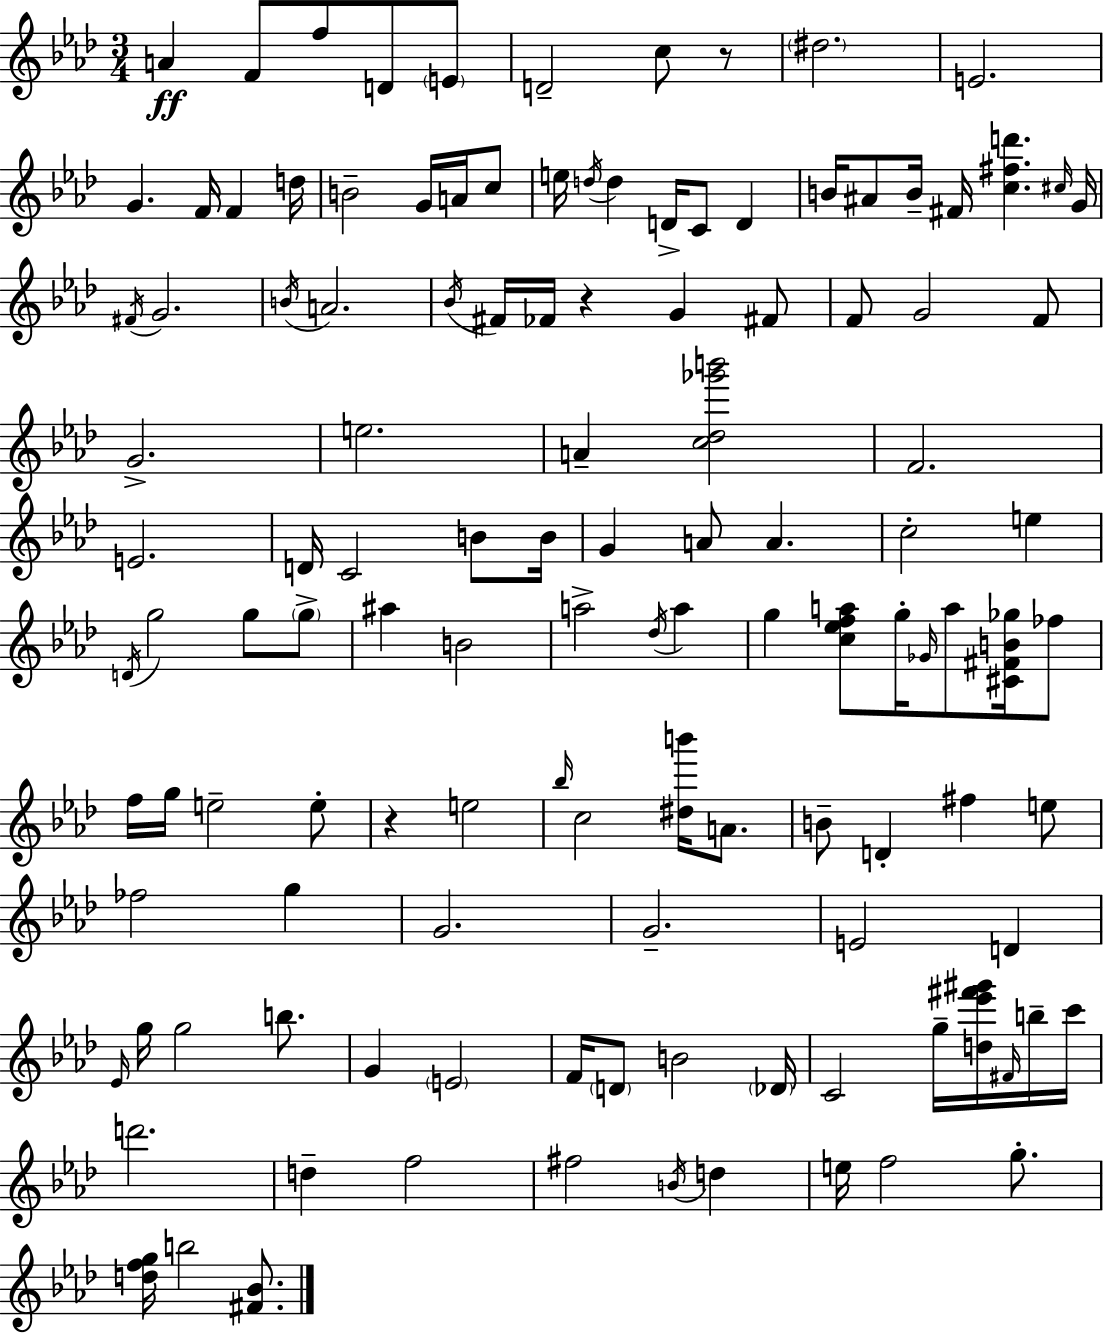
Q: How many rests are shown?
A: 3